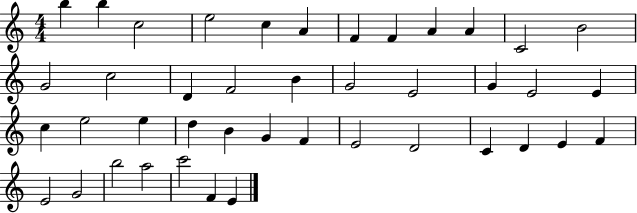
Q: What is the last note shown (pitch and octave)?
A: E4